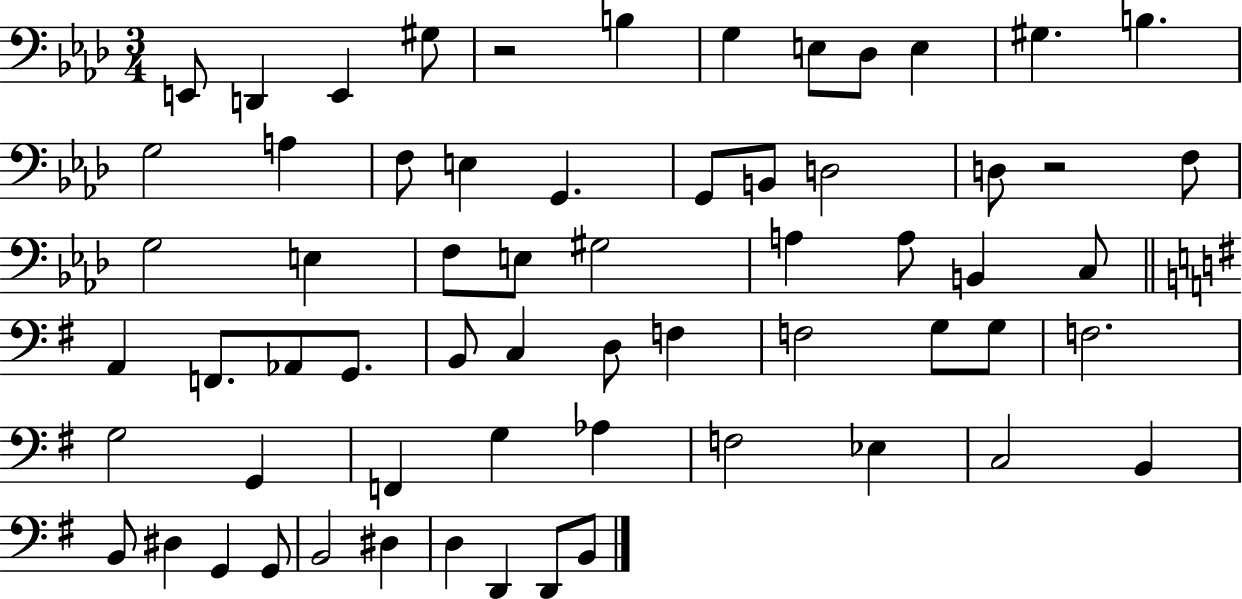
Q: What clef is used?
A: bass